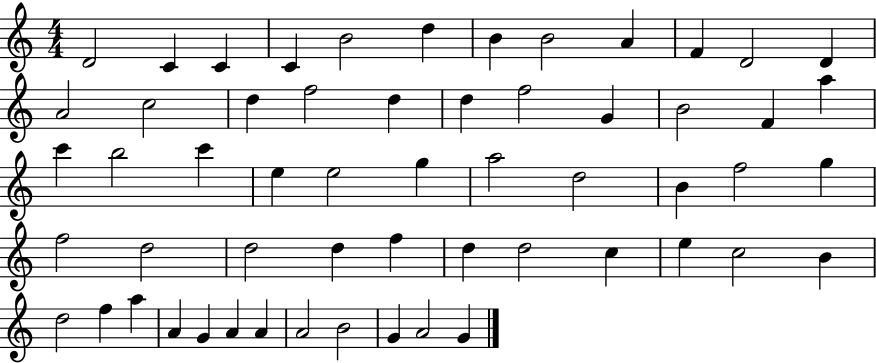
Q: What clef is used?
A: treble